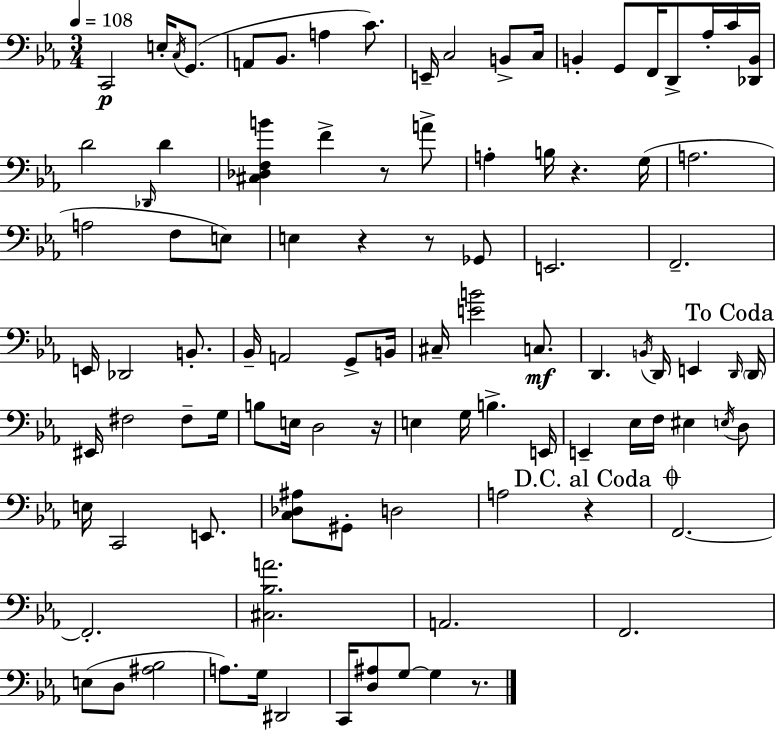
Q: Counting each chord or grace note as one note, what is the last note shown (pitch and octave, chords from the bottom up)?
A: G3